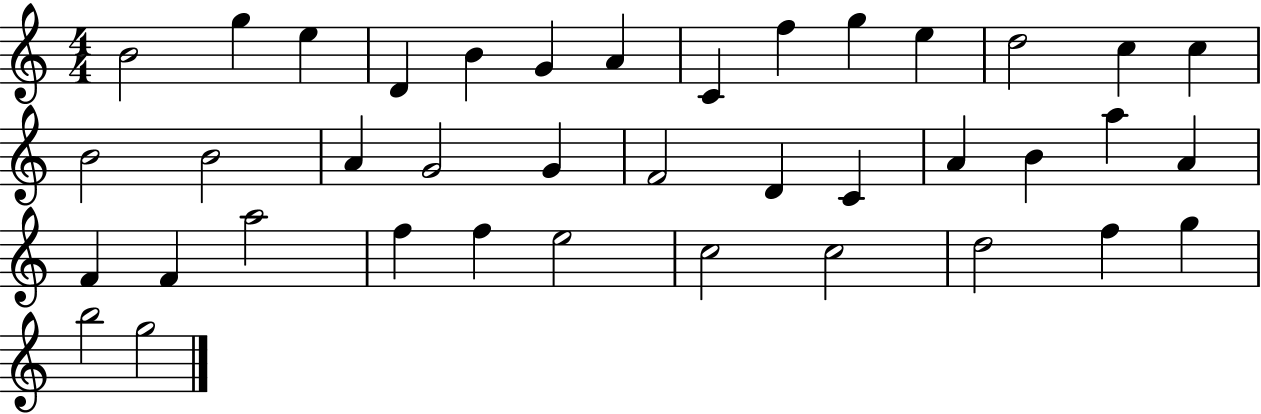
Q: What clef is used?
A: treble